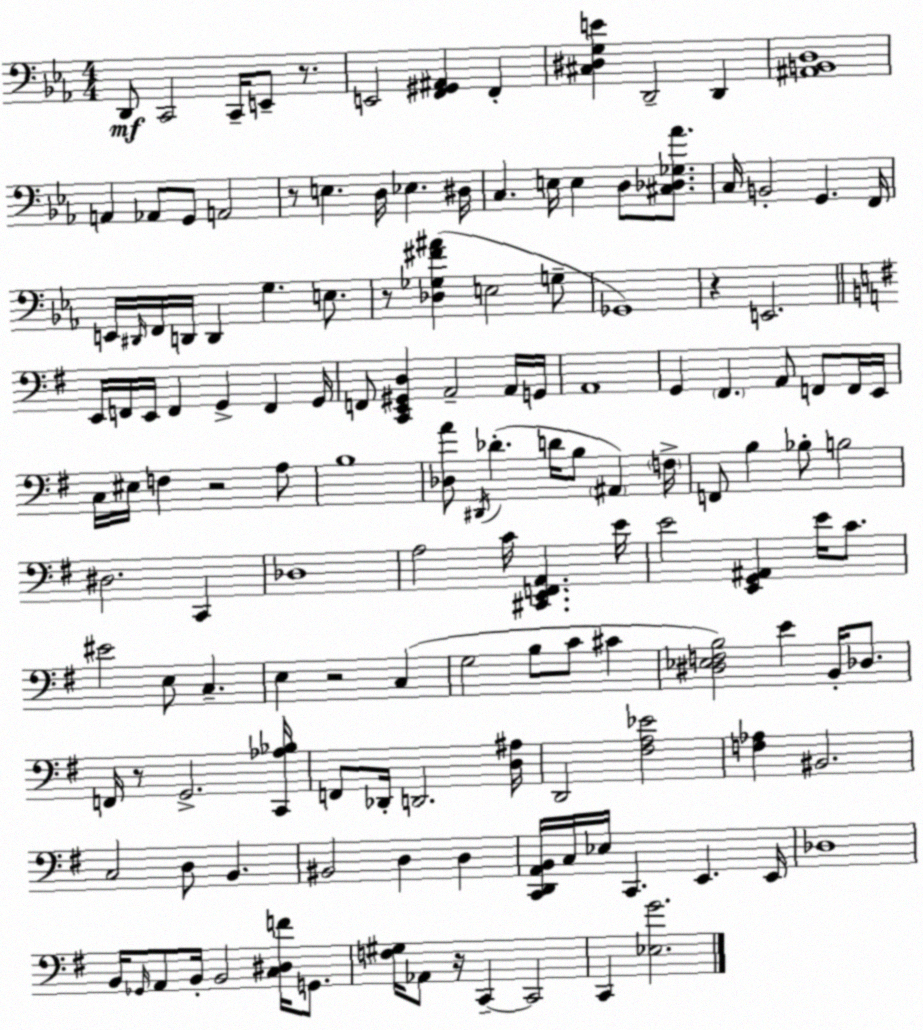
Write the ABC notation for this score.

X:1
T:
M:4/4
L:1/8
K:Eb clef=bass
!mf!D,, C,,4 !tenuto!C,,/2 !tenuto!=E,, z3/2 | =E,,4 [F,,^G,,^A,,]2 .F,,2 | [^C,^D,G,=E]2 !tenuto!=D,,4 =D,,2 | [^A,,=B,,D,]8 |
=A,,2 _A,, G,, =A,,4 | z =E,3 D,/2 _E,3 ^D,/2 | C,3 =E,/2 =E,2 D, [^C,_D,_G,A]3/2 | C,/2 .=B,,4 G,,3 F,,/2 |
=E,,/2 {^D,,/2} F,,/2 =D,,/2 =D,,2 G,3 =E,3/2 | z ([_D,_G,^F^A]2 =E,4 !tenuto!=G, | _G,,8) | z2 =E,,6 ||
K:G clef=bass
E,,/2 =F,,/2 E,,/2 =F,,2 !accent!G,,2 =F,,2 G,,/2 | =F,, [C,,E,,^G,,D,]2 !tenuto!A,,4 A,,/2 =G,,/2 | A,,8 | G,,2 F,,3 A,, =F,, =F,,/2 E,,/2 |
C,/2 ^E,/2 =F,2 z4 A, | B,8 | [_D,A] {/^D,,/2} (._D3 =D/2 B, ^A,,2) !accent!=F,/2 | =F,, B,2 ._B, =B,4 |
^D,6 C,,2 | _D,8 | A,4 C/2 [^C,,E,,=F,,A,,]3 E/2 | E4 [E,,G,,^A,,]2 E/2 C3/2 |
^E4 =E, !tenuto!C,3 | E,2 z4 (C,2 | G,4 B, C ^C2 | [^D,_E,=F,B,]4) =E2 .B,,/2 _D,3/2 |
=F,,/2 z !accent!G,,6 [C,,_A,_B,]/2 | =F,, ._D,,/2 =D,,6 [=D,^A,]/2 | D,,4 [F,A,_E]4 | [=F,_A,]2 ^B,,6 |
C,4 D, B,,3 | ^B,,4 D,2 D,2 | [C,,D,,A,,B,,]/2 C,/2 _E,/2 C,,3 =E,,3 =E,,/2 | _D,8 |
B,,/2 {_G,,/2} A,, .B,,/2 B,,4 [C,^D,=F]/2 =G,,3/2 | [=F,^G,]/2 _A,, z/2 !tenuto!C,,2- C,,4 | C,,2 [_E,G]6 |]